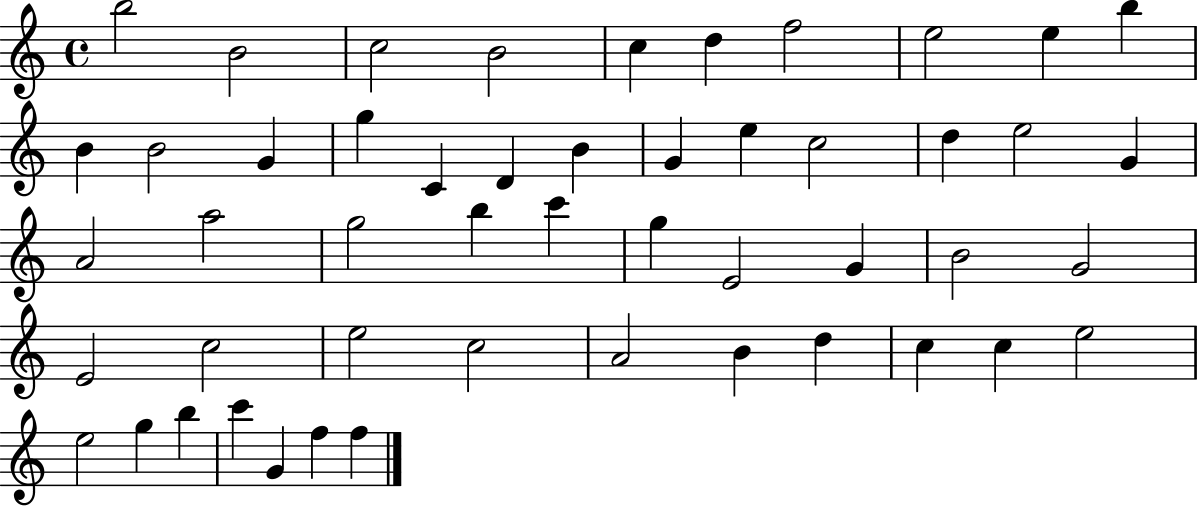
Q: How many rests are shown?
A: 0